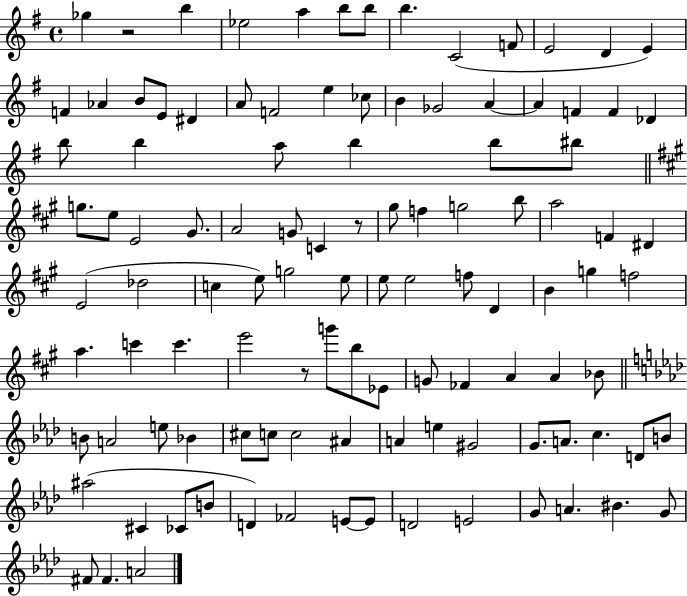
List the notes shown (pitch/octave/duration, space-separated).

Gb5/q R/h B5/q Eb5/h A5/q B5/e B5/e B5/q. C4/h F4/e E4/h D4/q E4/q F4/q Ab4/q B4/e E4/e D#4/q A4/e F4/h E5/q Cb5/e B4/q Gb4/h A4/q A4/q F4/q F4/q Db4/q B5/e B5/q A5/e B5/q B5/e B#5/e G5/e. E5/e E4/h G#4/e. A4/h G4/e C4/q R/e G#5/e F5/q G5/h B5/e A5/h F4/q D#4/q E4/h Db5/h C5/q E5/e G5/h E5/e E5/e E5/h F5/e D4/q B4/q G5/q F5/h A5/q. C6/q C6/q. E6/h R/e G6/e B5/e Eb4/e G4/e Fb4/q A4/q A4/q Bb4/e B4/e A4/h E5/e Bb4/q C#5/e C5/e C5/h A#4/q A4/q E5/q G#4/h G4/e. A4/e. C5/q. D4/e B4/e A#5/h C#4/q Cb4/e B4/e D4/q Fb4/h E4/e E4/e D4/h E4/h G4/e A4/q. B#4/q. G4/e F#4/e F#4/q. A4/h